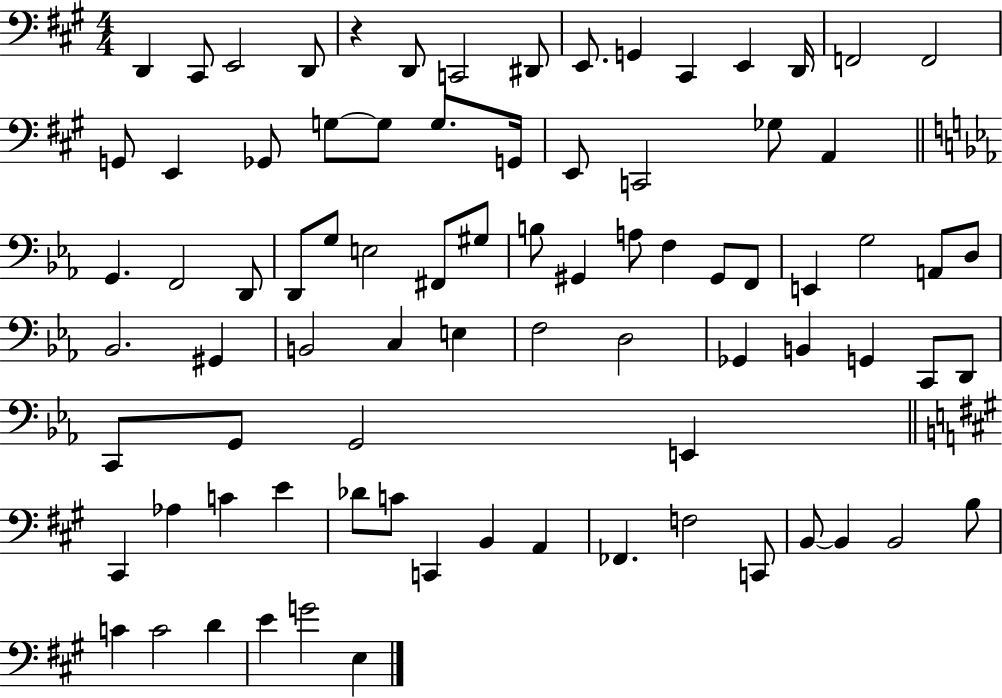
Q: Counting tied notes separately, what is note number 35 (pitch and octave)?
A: G#2